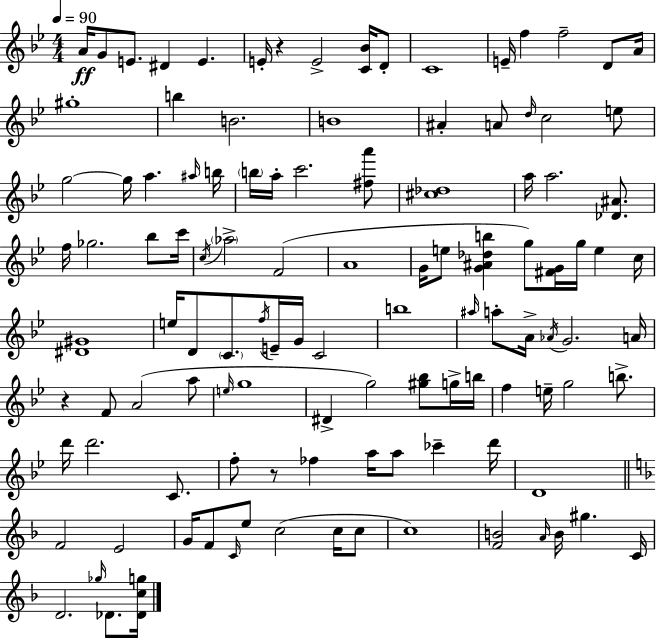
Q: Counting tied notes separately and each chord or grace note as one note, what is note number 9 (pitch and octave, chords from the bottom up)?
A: D4